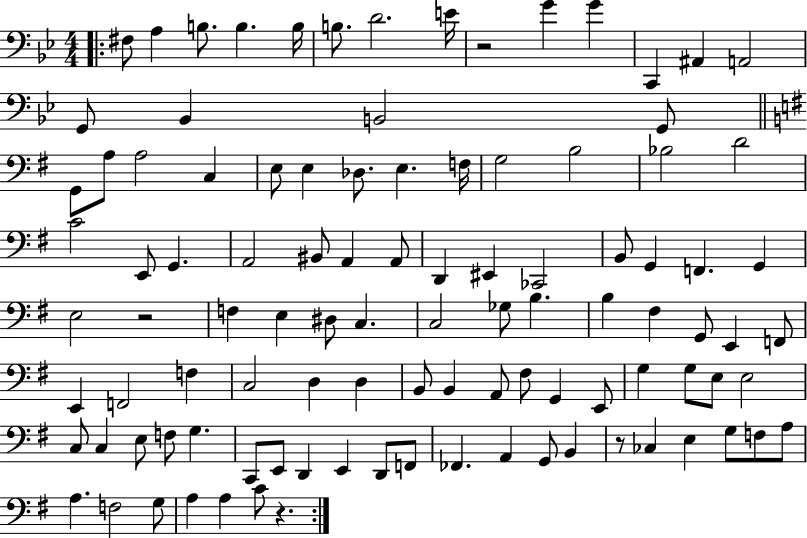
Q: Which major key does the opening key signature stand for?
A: Bb major